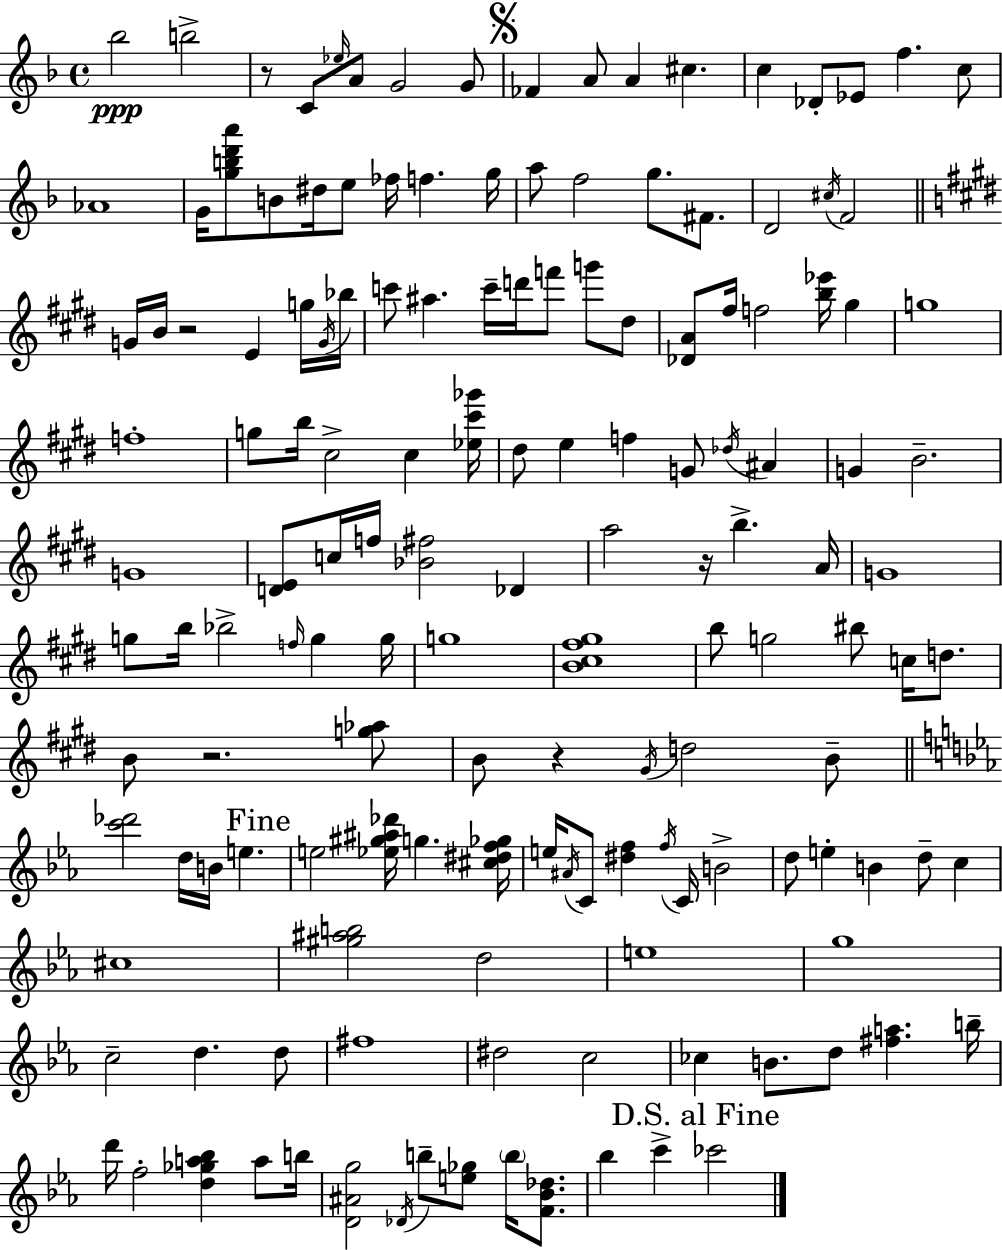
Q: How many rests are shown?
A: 5